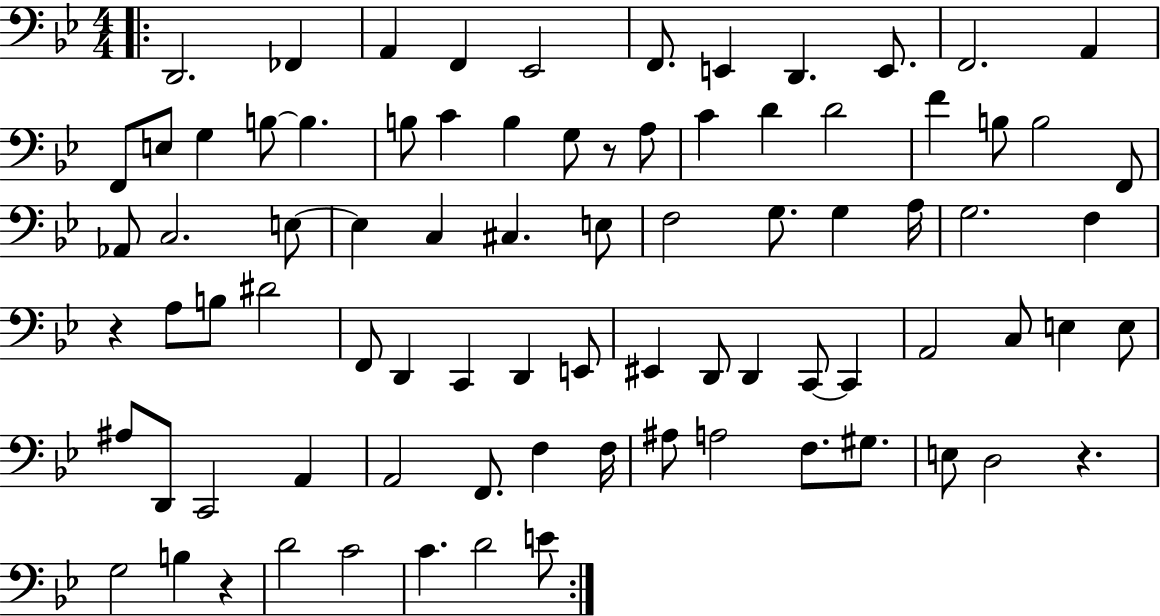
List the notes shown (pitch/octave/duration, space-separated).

D2/h. Fb2/q A2/q F2/q Eb2/h F2/e. E2/q D2/q. E2/e. F2/h. A2/q F2/e E3/e G3/q B3/e B3/q. B3/e C4/q B3/q G3/e R/e A3/e C4/q D4/q D4/h F4/q B3/e B3/h F2/e Ab2/e C3/h. E3/e E3/q C3/q C#3/q. E3/e F3/h G3/e. G3/q A3/s G3/h. F3/q R/q A3/e B3/e D#4/h F2/e D2/q C2/q D2/q E2/e E#2/q D2/e D2/q C2/e C2/q A2/h C3/e E3/q E3/e A#3/e D2/e C2/h A2/q A2/h F2/e. F3/q F3/s A#3/e A3/h F3/e. G#3/e. E3/e D3/h R/q. G3/h B3/q R/q D4/h C4/h C4/q. D4/h E4/e